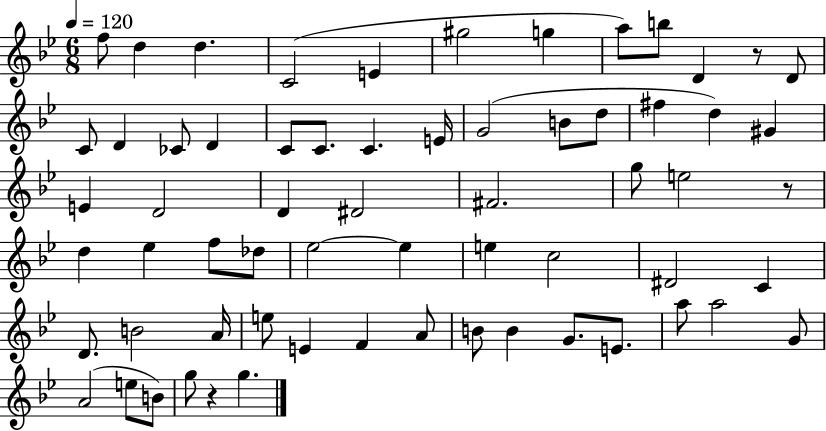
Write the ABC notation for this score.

X:1
T:
M:6/8
L:1/8
Q:1/4=120
K:Bb
f d2 d3 | (C4 =E2 | ^g4 =g2 | a) =b D2 z D |
C D2 _C D2 | C C3/2 C3 =E/2 | (G4 =B d | ^f2 d2) ^G2 |
=E2 D4 | D2 ^D4 | ^F6 | g =e4 z |
d2 e2 f _d | e4- e2 | =e2 c4 | ^D4 C2 |
D3/2 =B4 A/2 | =e =E2 F2 A | =B =B2 G3/2 =E3/2 | a a4 G |
(A4 =e =B) | g z2 g3 |]